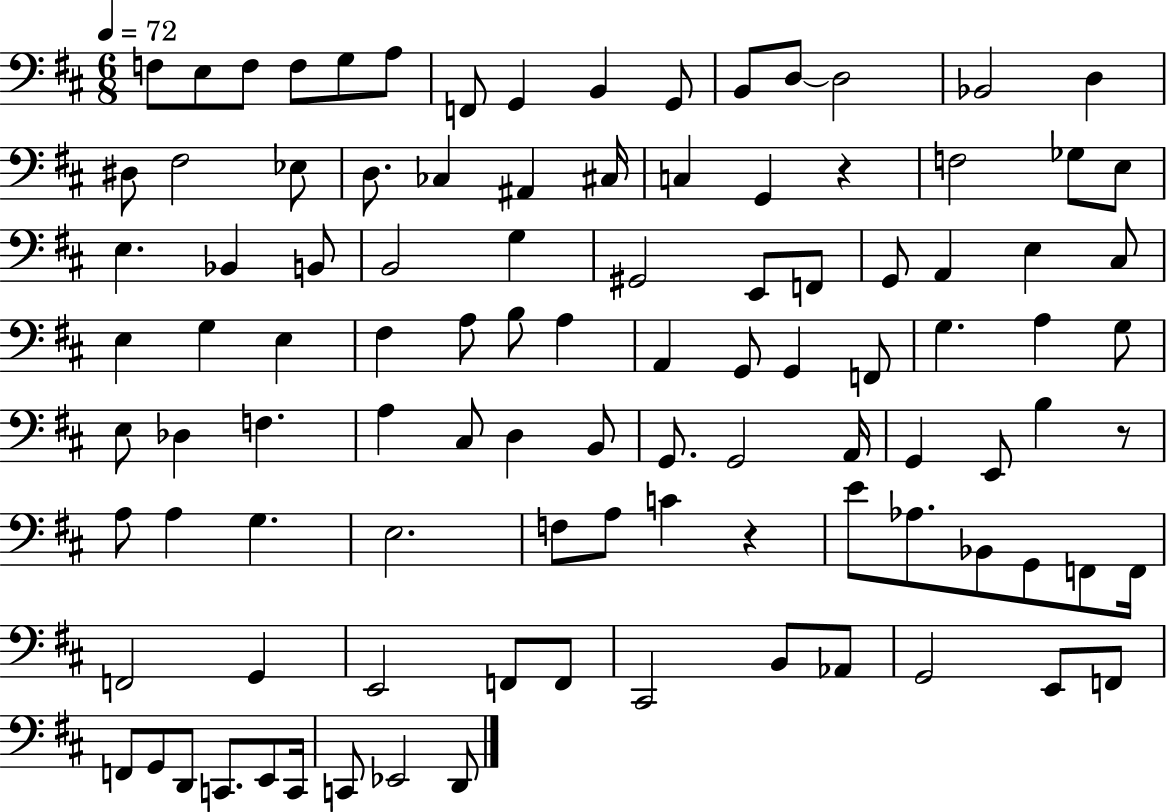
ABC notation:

X:1
T:
M:6/8
L:1/8
Q:1/4=72
K:D clef=bass
=F, E, =F, =F, G, A, | =F,, G,,2 B,,2 G,, | B,, D,- D,4 | _B,,4 D,2 |
^D, F,4 _E, | D,3/2 _C,2 ^A,,2 ^C,/2 | =C,2 G,,2 z2 | =F,4 _G, E, |
E,3 _B,,2 =B,, | B,,4 G,2 | ^G,,4 E,, =F,, | G,, A,,2 E,2 C, |
E,2 G,2 E,2 | F,2 A, B, A,2 | A,,2 G,, G,,2 =F,, | G,3 A,2 G, |
E, _D,2 =F,3 | A,2 C, D,2 B,, | G,,3/2 G,,4 A,,/2 | G,,2 E,, B,2 z |
A, A,2 G,3 | E,6 | =F, A, =C2 z2 | E _A,3/2 _B,, G,, =F,, =F,,/2 |
=F,,4 G,,2 | E,,4 =F,, =F,, | C,,4 B,, _A,, | G,,4 E,, =F,, |
=F,, G,, D,, =C,,3/2 E,, =C,,/2 | =C,, _E,,4 D,, |]